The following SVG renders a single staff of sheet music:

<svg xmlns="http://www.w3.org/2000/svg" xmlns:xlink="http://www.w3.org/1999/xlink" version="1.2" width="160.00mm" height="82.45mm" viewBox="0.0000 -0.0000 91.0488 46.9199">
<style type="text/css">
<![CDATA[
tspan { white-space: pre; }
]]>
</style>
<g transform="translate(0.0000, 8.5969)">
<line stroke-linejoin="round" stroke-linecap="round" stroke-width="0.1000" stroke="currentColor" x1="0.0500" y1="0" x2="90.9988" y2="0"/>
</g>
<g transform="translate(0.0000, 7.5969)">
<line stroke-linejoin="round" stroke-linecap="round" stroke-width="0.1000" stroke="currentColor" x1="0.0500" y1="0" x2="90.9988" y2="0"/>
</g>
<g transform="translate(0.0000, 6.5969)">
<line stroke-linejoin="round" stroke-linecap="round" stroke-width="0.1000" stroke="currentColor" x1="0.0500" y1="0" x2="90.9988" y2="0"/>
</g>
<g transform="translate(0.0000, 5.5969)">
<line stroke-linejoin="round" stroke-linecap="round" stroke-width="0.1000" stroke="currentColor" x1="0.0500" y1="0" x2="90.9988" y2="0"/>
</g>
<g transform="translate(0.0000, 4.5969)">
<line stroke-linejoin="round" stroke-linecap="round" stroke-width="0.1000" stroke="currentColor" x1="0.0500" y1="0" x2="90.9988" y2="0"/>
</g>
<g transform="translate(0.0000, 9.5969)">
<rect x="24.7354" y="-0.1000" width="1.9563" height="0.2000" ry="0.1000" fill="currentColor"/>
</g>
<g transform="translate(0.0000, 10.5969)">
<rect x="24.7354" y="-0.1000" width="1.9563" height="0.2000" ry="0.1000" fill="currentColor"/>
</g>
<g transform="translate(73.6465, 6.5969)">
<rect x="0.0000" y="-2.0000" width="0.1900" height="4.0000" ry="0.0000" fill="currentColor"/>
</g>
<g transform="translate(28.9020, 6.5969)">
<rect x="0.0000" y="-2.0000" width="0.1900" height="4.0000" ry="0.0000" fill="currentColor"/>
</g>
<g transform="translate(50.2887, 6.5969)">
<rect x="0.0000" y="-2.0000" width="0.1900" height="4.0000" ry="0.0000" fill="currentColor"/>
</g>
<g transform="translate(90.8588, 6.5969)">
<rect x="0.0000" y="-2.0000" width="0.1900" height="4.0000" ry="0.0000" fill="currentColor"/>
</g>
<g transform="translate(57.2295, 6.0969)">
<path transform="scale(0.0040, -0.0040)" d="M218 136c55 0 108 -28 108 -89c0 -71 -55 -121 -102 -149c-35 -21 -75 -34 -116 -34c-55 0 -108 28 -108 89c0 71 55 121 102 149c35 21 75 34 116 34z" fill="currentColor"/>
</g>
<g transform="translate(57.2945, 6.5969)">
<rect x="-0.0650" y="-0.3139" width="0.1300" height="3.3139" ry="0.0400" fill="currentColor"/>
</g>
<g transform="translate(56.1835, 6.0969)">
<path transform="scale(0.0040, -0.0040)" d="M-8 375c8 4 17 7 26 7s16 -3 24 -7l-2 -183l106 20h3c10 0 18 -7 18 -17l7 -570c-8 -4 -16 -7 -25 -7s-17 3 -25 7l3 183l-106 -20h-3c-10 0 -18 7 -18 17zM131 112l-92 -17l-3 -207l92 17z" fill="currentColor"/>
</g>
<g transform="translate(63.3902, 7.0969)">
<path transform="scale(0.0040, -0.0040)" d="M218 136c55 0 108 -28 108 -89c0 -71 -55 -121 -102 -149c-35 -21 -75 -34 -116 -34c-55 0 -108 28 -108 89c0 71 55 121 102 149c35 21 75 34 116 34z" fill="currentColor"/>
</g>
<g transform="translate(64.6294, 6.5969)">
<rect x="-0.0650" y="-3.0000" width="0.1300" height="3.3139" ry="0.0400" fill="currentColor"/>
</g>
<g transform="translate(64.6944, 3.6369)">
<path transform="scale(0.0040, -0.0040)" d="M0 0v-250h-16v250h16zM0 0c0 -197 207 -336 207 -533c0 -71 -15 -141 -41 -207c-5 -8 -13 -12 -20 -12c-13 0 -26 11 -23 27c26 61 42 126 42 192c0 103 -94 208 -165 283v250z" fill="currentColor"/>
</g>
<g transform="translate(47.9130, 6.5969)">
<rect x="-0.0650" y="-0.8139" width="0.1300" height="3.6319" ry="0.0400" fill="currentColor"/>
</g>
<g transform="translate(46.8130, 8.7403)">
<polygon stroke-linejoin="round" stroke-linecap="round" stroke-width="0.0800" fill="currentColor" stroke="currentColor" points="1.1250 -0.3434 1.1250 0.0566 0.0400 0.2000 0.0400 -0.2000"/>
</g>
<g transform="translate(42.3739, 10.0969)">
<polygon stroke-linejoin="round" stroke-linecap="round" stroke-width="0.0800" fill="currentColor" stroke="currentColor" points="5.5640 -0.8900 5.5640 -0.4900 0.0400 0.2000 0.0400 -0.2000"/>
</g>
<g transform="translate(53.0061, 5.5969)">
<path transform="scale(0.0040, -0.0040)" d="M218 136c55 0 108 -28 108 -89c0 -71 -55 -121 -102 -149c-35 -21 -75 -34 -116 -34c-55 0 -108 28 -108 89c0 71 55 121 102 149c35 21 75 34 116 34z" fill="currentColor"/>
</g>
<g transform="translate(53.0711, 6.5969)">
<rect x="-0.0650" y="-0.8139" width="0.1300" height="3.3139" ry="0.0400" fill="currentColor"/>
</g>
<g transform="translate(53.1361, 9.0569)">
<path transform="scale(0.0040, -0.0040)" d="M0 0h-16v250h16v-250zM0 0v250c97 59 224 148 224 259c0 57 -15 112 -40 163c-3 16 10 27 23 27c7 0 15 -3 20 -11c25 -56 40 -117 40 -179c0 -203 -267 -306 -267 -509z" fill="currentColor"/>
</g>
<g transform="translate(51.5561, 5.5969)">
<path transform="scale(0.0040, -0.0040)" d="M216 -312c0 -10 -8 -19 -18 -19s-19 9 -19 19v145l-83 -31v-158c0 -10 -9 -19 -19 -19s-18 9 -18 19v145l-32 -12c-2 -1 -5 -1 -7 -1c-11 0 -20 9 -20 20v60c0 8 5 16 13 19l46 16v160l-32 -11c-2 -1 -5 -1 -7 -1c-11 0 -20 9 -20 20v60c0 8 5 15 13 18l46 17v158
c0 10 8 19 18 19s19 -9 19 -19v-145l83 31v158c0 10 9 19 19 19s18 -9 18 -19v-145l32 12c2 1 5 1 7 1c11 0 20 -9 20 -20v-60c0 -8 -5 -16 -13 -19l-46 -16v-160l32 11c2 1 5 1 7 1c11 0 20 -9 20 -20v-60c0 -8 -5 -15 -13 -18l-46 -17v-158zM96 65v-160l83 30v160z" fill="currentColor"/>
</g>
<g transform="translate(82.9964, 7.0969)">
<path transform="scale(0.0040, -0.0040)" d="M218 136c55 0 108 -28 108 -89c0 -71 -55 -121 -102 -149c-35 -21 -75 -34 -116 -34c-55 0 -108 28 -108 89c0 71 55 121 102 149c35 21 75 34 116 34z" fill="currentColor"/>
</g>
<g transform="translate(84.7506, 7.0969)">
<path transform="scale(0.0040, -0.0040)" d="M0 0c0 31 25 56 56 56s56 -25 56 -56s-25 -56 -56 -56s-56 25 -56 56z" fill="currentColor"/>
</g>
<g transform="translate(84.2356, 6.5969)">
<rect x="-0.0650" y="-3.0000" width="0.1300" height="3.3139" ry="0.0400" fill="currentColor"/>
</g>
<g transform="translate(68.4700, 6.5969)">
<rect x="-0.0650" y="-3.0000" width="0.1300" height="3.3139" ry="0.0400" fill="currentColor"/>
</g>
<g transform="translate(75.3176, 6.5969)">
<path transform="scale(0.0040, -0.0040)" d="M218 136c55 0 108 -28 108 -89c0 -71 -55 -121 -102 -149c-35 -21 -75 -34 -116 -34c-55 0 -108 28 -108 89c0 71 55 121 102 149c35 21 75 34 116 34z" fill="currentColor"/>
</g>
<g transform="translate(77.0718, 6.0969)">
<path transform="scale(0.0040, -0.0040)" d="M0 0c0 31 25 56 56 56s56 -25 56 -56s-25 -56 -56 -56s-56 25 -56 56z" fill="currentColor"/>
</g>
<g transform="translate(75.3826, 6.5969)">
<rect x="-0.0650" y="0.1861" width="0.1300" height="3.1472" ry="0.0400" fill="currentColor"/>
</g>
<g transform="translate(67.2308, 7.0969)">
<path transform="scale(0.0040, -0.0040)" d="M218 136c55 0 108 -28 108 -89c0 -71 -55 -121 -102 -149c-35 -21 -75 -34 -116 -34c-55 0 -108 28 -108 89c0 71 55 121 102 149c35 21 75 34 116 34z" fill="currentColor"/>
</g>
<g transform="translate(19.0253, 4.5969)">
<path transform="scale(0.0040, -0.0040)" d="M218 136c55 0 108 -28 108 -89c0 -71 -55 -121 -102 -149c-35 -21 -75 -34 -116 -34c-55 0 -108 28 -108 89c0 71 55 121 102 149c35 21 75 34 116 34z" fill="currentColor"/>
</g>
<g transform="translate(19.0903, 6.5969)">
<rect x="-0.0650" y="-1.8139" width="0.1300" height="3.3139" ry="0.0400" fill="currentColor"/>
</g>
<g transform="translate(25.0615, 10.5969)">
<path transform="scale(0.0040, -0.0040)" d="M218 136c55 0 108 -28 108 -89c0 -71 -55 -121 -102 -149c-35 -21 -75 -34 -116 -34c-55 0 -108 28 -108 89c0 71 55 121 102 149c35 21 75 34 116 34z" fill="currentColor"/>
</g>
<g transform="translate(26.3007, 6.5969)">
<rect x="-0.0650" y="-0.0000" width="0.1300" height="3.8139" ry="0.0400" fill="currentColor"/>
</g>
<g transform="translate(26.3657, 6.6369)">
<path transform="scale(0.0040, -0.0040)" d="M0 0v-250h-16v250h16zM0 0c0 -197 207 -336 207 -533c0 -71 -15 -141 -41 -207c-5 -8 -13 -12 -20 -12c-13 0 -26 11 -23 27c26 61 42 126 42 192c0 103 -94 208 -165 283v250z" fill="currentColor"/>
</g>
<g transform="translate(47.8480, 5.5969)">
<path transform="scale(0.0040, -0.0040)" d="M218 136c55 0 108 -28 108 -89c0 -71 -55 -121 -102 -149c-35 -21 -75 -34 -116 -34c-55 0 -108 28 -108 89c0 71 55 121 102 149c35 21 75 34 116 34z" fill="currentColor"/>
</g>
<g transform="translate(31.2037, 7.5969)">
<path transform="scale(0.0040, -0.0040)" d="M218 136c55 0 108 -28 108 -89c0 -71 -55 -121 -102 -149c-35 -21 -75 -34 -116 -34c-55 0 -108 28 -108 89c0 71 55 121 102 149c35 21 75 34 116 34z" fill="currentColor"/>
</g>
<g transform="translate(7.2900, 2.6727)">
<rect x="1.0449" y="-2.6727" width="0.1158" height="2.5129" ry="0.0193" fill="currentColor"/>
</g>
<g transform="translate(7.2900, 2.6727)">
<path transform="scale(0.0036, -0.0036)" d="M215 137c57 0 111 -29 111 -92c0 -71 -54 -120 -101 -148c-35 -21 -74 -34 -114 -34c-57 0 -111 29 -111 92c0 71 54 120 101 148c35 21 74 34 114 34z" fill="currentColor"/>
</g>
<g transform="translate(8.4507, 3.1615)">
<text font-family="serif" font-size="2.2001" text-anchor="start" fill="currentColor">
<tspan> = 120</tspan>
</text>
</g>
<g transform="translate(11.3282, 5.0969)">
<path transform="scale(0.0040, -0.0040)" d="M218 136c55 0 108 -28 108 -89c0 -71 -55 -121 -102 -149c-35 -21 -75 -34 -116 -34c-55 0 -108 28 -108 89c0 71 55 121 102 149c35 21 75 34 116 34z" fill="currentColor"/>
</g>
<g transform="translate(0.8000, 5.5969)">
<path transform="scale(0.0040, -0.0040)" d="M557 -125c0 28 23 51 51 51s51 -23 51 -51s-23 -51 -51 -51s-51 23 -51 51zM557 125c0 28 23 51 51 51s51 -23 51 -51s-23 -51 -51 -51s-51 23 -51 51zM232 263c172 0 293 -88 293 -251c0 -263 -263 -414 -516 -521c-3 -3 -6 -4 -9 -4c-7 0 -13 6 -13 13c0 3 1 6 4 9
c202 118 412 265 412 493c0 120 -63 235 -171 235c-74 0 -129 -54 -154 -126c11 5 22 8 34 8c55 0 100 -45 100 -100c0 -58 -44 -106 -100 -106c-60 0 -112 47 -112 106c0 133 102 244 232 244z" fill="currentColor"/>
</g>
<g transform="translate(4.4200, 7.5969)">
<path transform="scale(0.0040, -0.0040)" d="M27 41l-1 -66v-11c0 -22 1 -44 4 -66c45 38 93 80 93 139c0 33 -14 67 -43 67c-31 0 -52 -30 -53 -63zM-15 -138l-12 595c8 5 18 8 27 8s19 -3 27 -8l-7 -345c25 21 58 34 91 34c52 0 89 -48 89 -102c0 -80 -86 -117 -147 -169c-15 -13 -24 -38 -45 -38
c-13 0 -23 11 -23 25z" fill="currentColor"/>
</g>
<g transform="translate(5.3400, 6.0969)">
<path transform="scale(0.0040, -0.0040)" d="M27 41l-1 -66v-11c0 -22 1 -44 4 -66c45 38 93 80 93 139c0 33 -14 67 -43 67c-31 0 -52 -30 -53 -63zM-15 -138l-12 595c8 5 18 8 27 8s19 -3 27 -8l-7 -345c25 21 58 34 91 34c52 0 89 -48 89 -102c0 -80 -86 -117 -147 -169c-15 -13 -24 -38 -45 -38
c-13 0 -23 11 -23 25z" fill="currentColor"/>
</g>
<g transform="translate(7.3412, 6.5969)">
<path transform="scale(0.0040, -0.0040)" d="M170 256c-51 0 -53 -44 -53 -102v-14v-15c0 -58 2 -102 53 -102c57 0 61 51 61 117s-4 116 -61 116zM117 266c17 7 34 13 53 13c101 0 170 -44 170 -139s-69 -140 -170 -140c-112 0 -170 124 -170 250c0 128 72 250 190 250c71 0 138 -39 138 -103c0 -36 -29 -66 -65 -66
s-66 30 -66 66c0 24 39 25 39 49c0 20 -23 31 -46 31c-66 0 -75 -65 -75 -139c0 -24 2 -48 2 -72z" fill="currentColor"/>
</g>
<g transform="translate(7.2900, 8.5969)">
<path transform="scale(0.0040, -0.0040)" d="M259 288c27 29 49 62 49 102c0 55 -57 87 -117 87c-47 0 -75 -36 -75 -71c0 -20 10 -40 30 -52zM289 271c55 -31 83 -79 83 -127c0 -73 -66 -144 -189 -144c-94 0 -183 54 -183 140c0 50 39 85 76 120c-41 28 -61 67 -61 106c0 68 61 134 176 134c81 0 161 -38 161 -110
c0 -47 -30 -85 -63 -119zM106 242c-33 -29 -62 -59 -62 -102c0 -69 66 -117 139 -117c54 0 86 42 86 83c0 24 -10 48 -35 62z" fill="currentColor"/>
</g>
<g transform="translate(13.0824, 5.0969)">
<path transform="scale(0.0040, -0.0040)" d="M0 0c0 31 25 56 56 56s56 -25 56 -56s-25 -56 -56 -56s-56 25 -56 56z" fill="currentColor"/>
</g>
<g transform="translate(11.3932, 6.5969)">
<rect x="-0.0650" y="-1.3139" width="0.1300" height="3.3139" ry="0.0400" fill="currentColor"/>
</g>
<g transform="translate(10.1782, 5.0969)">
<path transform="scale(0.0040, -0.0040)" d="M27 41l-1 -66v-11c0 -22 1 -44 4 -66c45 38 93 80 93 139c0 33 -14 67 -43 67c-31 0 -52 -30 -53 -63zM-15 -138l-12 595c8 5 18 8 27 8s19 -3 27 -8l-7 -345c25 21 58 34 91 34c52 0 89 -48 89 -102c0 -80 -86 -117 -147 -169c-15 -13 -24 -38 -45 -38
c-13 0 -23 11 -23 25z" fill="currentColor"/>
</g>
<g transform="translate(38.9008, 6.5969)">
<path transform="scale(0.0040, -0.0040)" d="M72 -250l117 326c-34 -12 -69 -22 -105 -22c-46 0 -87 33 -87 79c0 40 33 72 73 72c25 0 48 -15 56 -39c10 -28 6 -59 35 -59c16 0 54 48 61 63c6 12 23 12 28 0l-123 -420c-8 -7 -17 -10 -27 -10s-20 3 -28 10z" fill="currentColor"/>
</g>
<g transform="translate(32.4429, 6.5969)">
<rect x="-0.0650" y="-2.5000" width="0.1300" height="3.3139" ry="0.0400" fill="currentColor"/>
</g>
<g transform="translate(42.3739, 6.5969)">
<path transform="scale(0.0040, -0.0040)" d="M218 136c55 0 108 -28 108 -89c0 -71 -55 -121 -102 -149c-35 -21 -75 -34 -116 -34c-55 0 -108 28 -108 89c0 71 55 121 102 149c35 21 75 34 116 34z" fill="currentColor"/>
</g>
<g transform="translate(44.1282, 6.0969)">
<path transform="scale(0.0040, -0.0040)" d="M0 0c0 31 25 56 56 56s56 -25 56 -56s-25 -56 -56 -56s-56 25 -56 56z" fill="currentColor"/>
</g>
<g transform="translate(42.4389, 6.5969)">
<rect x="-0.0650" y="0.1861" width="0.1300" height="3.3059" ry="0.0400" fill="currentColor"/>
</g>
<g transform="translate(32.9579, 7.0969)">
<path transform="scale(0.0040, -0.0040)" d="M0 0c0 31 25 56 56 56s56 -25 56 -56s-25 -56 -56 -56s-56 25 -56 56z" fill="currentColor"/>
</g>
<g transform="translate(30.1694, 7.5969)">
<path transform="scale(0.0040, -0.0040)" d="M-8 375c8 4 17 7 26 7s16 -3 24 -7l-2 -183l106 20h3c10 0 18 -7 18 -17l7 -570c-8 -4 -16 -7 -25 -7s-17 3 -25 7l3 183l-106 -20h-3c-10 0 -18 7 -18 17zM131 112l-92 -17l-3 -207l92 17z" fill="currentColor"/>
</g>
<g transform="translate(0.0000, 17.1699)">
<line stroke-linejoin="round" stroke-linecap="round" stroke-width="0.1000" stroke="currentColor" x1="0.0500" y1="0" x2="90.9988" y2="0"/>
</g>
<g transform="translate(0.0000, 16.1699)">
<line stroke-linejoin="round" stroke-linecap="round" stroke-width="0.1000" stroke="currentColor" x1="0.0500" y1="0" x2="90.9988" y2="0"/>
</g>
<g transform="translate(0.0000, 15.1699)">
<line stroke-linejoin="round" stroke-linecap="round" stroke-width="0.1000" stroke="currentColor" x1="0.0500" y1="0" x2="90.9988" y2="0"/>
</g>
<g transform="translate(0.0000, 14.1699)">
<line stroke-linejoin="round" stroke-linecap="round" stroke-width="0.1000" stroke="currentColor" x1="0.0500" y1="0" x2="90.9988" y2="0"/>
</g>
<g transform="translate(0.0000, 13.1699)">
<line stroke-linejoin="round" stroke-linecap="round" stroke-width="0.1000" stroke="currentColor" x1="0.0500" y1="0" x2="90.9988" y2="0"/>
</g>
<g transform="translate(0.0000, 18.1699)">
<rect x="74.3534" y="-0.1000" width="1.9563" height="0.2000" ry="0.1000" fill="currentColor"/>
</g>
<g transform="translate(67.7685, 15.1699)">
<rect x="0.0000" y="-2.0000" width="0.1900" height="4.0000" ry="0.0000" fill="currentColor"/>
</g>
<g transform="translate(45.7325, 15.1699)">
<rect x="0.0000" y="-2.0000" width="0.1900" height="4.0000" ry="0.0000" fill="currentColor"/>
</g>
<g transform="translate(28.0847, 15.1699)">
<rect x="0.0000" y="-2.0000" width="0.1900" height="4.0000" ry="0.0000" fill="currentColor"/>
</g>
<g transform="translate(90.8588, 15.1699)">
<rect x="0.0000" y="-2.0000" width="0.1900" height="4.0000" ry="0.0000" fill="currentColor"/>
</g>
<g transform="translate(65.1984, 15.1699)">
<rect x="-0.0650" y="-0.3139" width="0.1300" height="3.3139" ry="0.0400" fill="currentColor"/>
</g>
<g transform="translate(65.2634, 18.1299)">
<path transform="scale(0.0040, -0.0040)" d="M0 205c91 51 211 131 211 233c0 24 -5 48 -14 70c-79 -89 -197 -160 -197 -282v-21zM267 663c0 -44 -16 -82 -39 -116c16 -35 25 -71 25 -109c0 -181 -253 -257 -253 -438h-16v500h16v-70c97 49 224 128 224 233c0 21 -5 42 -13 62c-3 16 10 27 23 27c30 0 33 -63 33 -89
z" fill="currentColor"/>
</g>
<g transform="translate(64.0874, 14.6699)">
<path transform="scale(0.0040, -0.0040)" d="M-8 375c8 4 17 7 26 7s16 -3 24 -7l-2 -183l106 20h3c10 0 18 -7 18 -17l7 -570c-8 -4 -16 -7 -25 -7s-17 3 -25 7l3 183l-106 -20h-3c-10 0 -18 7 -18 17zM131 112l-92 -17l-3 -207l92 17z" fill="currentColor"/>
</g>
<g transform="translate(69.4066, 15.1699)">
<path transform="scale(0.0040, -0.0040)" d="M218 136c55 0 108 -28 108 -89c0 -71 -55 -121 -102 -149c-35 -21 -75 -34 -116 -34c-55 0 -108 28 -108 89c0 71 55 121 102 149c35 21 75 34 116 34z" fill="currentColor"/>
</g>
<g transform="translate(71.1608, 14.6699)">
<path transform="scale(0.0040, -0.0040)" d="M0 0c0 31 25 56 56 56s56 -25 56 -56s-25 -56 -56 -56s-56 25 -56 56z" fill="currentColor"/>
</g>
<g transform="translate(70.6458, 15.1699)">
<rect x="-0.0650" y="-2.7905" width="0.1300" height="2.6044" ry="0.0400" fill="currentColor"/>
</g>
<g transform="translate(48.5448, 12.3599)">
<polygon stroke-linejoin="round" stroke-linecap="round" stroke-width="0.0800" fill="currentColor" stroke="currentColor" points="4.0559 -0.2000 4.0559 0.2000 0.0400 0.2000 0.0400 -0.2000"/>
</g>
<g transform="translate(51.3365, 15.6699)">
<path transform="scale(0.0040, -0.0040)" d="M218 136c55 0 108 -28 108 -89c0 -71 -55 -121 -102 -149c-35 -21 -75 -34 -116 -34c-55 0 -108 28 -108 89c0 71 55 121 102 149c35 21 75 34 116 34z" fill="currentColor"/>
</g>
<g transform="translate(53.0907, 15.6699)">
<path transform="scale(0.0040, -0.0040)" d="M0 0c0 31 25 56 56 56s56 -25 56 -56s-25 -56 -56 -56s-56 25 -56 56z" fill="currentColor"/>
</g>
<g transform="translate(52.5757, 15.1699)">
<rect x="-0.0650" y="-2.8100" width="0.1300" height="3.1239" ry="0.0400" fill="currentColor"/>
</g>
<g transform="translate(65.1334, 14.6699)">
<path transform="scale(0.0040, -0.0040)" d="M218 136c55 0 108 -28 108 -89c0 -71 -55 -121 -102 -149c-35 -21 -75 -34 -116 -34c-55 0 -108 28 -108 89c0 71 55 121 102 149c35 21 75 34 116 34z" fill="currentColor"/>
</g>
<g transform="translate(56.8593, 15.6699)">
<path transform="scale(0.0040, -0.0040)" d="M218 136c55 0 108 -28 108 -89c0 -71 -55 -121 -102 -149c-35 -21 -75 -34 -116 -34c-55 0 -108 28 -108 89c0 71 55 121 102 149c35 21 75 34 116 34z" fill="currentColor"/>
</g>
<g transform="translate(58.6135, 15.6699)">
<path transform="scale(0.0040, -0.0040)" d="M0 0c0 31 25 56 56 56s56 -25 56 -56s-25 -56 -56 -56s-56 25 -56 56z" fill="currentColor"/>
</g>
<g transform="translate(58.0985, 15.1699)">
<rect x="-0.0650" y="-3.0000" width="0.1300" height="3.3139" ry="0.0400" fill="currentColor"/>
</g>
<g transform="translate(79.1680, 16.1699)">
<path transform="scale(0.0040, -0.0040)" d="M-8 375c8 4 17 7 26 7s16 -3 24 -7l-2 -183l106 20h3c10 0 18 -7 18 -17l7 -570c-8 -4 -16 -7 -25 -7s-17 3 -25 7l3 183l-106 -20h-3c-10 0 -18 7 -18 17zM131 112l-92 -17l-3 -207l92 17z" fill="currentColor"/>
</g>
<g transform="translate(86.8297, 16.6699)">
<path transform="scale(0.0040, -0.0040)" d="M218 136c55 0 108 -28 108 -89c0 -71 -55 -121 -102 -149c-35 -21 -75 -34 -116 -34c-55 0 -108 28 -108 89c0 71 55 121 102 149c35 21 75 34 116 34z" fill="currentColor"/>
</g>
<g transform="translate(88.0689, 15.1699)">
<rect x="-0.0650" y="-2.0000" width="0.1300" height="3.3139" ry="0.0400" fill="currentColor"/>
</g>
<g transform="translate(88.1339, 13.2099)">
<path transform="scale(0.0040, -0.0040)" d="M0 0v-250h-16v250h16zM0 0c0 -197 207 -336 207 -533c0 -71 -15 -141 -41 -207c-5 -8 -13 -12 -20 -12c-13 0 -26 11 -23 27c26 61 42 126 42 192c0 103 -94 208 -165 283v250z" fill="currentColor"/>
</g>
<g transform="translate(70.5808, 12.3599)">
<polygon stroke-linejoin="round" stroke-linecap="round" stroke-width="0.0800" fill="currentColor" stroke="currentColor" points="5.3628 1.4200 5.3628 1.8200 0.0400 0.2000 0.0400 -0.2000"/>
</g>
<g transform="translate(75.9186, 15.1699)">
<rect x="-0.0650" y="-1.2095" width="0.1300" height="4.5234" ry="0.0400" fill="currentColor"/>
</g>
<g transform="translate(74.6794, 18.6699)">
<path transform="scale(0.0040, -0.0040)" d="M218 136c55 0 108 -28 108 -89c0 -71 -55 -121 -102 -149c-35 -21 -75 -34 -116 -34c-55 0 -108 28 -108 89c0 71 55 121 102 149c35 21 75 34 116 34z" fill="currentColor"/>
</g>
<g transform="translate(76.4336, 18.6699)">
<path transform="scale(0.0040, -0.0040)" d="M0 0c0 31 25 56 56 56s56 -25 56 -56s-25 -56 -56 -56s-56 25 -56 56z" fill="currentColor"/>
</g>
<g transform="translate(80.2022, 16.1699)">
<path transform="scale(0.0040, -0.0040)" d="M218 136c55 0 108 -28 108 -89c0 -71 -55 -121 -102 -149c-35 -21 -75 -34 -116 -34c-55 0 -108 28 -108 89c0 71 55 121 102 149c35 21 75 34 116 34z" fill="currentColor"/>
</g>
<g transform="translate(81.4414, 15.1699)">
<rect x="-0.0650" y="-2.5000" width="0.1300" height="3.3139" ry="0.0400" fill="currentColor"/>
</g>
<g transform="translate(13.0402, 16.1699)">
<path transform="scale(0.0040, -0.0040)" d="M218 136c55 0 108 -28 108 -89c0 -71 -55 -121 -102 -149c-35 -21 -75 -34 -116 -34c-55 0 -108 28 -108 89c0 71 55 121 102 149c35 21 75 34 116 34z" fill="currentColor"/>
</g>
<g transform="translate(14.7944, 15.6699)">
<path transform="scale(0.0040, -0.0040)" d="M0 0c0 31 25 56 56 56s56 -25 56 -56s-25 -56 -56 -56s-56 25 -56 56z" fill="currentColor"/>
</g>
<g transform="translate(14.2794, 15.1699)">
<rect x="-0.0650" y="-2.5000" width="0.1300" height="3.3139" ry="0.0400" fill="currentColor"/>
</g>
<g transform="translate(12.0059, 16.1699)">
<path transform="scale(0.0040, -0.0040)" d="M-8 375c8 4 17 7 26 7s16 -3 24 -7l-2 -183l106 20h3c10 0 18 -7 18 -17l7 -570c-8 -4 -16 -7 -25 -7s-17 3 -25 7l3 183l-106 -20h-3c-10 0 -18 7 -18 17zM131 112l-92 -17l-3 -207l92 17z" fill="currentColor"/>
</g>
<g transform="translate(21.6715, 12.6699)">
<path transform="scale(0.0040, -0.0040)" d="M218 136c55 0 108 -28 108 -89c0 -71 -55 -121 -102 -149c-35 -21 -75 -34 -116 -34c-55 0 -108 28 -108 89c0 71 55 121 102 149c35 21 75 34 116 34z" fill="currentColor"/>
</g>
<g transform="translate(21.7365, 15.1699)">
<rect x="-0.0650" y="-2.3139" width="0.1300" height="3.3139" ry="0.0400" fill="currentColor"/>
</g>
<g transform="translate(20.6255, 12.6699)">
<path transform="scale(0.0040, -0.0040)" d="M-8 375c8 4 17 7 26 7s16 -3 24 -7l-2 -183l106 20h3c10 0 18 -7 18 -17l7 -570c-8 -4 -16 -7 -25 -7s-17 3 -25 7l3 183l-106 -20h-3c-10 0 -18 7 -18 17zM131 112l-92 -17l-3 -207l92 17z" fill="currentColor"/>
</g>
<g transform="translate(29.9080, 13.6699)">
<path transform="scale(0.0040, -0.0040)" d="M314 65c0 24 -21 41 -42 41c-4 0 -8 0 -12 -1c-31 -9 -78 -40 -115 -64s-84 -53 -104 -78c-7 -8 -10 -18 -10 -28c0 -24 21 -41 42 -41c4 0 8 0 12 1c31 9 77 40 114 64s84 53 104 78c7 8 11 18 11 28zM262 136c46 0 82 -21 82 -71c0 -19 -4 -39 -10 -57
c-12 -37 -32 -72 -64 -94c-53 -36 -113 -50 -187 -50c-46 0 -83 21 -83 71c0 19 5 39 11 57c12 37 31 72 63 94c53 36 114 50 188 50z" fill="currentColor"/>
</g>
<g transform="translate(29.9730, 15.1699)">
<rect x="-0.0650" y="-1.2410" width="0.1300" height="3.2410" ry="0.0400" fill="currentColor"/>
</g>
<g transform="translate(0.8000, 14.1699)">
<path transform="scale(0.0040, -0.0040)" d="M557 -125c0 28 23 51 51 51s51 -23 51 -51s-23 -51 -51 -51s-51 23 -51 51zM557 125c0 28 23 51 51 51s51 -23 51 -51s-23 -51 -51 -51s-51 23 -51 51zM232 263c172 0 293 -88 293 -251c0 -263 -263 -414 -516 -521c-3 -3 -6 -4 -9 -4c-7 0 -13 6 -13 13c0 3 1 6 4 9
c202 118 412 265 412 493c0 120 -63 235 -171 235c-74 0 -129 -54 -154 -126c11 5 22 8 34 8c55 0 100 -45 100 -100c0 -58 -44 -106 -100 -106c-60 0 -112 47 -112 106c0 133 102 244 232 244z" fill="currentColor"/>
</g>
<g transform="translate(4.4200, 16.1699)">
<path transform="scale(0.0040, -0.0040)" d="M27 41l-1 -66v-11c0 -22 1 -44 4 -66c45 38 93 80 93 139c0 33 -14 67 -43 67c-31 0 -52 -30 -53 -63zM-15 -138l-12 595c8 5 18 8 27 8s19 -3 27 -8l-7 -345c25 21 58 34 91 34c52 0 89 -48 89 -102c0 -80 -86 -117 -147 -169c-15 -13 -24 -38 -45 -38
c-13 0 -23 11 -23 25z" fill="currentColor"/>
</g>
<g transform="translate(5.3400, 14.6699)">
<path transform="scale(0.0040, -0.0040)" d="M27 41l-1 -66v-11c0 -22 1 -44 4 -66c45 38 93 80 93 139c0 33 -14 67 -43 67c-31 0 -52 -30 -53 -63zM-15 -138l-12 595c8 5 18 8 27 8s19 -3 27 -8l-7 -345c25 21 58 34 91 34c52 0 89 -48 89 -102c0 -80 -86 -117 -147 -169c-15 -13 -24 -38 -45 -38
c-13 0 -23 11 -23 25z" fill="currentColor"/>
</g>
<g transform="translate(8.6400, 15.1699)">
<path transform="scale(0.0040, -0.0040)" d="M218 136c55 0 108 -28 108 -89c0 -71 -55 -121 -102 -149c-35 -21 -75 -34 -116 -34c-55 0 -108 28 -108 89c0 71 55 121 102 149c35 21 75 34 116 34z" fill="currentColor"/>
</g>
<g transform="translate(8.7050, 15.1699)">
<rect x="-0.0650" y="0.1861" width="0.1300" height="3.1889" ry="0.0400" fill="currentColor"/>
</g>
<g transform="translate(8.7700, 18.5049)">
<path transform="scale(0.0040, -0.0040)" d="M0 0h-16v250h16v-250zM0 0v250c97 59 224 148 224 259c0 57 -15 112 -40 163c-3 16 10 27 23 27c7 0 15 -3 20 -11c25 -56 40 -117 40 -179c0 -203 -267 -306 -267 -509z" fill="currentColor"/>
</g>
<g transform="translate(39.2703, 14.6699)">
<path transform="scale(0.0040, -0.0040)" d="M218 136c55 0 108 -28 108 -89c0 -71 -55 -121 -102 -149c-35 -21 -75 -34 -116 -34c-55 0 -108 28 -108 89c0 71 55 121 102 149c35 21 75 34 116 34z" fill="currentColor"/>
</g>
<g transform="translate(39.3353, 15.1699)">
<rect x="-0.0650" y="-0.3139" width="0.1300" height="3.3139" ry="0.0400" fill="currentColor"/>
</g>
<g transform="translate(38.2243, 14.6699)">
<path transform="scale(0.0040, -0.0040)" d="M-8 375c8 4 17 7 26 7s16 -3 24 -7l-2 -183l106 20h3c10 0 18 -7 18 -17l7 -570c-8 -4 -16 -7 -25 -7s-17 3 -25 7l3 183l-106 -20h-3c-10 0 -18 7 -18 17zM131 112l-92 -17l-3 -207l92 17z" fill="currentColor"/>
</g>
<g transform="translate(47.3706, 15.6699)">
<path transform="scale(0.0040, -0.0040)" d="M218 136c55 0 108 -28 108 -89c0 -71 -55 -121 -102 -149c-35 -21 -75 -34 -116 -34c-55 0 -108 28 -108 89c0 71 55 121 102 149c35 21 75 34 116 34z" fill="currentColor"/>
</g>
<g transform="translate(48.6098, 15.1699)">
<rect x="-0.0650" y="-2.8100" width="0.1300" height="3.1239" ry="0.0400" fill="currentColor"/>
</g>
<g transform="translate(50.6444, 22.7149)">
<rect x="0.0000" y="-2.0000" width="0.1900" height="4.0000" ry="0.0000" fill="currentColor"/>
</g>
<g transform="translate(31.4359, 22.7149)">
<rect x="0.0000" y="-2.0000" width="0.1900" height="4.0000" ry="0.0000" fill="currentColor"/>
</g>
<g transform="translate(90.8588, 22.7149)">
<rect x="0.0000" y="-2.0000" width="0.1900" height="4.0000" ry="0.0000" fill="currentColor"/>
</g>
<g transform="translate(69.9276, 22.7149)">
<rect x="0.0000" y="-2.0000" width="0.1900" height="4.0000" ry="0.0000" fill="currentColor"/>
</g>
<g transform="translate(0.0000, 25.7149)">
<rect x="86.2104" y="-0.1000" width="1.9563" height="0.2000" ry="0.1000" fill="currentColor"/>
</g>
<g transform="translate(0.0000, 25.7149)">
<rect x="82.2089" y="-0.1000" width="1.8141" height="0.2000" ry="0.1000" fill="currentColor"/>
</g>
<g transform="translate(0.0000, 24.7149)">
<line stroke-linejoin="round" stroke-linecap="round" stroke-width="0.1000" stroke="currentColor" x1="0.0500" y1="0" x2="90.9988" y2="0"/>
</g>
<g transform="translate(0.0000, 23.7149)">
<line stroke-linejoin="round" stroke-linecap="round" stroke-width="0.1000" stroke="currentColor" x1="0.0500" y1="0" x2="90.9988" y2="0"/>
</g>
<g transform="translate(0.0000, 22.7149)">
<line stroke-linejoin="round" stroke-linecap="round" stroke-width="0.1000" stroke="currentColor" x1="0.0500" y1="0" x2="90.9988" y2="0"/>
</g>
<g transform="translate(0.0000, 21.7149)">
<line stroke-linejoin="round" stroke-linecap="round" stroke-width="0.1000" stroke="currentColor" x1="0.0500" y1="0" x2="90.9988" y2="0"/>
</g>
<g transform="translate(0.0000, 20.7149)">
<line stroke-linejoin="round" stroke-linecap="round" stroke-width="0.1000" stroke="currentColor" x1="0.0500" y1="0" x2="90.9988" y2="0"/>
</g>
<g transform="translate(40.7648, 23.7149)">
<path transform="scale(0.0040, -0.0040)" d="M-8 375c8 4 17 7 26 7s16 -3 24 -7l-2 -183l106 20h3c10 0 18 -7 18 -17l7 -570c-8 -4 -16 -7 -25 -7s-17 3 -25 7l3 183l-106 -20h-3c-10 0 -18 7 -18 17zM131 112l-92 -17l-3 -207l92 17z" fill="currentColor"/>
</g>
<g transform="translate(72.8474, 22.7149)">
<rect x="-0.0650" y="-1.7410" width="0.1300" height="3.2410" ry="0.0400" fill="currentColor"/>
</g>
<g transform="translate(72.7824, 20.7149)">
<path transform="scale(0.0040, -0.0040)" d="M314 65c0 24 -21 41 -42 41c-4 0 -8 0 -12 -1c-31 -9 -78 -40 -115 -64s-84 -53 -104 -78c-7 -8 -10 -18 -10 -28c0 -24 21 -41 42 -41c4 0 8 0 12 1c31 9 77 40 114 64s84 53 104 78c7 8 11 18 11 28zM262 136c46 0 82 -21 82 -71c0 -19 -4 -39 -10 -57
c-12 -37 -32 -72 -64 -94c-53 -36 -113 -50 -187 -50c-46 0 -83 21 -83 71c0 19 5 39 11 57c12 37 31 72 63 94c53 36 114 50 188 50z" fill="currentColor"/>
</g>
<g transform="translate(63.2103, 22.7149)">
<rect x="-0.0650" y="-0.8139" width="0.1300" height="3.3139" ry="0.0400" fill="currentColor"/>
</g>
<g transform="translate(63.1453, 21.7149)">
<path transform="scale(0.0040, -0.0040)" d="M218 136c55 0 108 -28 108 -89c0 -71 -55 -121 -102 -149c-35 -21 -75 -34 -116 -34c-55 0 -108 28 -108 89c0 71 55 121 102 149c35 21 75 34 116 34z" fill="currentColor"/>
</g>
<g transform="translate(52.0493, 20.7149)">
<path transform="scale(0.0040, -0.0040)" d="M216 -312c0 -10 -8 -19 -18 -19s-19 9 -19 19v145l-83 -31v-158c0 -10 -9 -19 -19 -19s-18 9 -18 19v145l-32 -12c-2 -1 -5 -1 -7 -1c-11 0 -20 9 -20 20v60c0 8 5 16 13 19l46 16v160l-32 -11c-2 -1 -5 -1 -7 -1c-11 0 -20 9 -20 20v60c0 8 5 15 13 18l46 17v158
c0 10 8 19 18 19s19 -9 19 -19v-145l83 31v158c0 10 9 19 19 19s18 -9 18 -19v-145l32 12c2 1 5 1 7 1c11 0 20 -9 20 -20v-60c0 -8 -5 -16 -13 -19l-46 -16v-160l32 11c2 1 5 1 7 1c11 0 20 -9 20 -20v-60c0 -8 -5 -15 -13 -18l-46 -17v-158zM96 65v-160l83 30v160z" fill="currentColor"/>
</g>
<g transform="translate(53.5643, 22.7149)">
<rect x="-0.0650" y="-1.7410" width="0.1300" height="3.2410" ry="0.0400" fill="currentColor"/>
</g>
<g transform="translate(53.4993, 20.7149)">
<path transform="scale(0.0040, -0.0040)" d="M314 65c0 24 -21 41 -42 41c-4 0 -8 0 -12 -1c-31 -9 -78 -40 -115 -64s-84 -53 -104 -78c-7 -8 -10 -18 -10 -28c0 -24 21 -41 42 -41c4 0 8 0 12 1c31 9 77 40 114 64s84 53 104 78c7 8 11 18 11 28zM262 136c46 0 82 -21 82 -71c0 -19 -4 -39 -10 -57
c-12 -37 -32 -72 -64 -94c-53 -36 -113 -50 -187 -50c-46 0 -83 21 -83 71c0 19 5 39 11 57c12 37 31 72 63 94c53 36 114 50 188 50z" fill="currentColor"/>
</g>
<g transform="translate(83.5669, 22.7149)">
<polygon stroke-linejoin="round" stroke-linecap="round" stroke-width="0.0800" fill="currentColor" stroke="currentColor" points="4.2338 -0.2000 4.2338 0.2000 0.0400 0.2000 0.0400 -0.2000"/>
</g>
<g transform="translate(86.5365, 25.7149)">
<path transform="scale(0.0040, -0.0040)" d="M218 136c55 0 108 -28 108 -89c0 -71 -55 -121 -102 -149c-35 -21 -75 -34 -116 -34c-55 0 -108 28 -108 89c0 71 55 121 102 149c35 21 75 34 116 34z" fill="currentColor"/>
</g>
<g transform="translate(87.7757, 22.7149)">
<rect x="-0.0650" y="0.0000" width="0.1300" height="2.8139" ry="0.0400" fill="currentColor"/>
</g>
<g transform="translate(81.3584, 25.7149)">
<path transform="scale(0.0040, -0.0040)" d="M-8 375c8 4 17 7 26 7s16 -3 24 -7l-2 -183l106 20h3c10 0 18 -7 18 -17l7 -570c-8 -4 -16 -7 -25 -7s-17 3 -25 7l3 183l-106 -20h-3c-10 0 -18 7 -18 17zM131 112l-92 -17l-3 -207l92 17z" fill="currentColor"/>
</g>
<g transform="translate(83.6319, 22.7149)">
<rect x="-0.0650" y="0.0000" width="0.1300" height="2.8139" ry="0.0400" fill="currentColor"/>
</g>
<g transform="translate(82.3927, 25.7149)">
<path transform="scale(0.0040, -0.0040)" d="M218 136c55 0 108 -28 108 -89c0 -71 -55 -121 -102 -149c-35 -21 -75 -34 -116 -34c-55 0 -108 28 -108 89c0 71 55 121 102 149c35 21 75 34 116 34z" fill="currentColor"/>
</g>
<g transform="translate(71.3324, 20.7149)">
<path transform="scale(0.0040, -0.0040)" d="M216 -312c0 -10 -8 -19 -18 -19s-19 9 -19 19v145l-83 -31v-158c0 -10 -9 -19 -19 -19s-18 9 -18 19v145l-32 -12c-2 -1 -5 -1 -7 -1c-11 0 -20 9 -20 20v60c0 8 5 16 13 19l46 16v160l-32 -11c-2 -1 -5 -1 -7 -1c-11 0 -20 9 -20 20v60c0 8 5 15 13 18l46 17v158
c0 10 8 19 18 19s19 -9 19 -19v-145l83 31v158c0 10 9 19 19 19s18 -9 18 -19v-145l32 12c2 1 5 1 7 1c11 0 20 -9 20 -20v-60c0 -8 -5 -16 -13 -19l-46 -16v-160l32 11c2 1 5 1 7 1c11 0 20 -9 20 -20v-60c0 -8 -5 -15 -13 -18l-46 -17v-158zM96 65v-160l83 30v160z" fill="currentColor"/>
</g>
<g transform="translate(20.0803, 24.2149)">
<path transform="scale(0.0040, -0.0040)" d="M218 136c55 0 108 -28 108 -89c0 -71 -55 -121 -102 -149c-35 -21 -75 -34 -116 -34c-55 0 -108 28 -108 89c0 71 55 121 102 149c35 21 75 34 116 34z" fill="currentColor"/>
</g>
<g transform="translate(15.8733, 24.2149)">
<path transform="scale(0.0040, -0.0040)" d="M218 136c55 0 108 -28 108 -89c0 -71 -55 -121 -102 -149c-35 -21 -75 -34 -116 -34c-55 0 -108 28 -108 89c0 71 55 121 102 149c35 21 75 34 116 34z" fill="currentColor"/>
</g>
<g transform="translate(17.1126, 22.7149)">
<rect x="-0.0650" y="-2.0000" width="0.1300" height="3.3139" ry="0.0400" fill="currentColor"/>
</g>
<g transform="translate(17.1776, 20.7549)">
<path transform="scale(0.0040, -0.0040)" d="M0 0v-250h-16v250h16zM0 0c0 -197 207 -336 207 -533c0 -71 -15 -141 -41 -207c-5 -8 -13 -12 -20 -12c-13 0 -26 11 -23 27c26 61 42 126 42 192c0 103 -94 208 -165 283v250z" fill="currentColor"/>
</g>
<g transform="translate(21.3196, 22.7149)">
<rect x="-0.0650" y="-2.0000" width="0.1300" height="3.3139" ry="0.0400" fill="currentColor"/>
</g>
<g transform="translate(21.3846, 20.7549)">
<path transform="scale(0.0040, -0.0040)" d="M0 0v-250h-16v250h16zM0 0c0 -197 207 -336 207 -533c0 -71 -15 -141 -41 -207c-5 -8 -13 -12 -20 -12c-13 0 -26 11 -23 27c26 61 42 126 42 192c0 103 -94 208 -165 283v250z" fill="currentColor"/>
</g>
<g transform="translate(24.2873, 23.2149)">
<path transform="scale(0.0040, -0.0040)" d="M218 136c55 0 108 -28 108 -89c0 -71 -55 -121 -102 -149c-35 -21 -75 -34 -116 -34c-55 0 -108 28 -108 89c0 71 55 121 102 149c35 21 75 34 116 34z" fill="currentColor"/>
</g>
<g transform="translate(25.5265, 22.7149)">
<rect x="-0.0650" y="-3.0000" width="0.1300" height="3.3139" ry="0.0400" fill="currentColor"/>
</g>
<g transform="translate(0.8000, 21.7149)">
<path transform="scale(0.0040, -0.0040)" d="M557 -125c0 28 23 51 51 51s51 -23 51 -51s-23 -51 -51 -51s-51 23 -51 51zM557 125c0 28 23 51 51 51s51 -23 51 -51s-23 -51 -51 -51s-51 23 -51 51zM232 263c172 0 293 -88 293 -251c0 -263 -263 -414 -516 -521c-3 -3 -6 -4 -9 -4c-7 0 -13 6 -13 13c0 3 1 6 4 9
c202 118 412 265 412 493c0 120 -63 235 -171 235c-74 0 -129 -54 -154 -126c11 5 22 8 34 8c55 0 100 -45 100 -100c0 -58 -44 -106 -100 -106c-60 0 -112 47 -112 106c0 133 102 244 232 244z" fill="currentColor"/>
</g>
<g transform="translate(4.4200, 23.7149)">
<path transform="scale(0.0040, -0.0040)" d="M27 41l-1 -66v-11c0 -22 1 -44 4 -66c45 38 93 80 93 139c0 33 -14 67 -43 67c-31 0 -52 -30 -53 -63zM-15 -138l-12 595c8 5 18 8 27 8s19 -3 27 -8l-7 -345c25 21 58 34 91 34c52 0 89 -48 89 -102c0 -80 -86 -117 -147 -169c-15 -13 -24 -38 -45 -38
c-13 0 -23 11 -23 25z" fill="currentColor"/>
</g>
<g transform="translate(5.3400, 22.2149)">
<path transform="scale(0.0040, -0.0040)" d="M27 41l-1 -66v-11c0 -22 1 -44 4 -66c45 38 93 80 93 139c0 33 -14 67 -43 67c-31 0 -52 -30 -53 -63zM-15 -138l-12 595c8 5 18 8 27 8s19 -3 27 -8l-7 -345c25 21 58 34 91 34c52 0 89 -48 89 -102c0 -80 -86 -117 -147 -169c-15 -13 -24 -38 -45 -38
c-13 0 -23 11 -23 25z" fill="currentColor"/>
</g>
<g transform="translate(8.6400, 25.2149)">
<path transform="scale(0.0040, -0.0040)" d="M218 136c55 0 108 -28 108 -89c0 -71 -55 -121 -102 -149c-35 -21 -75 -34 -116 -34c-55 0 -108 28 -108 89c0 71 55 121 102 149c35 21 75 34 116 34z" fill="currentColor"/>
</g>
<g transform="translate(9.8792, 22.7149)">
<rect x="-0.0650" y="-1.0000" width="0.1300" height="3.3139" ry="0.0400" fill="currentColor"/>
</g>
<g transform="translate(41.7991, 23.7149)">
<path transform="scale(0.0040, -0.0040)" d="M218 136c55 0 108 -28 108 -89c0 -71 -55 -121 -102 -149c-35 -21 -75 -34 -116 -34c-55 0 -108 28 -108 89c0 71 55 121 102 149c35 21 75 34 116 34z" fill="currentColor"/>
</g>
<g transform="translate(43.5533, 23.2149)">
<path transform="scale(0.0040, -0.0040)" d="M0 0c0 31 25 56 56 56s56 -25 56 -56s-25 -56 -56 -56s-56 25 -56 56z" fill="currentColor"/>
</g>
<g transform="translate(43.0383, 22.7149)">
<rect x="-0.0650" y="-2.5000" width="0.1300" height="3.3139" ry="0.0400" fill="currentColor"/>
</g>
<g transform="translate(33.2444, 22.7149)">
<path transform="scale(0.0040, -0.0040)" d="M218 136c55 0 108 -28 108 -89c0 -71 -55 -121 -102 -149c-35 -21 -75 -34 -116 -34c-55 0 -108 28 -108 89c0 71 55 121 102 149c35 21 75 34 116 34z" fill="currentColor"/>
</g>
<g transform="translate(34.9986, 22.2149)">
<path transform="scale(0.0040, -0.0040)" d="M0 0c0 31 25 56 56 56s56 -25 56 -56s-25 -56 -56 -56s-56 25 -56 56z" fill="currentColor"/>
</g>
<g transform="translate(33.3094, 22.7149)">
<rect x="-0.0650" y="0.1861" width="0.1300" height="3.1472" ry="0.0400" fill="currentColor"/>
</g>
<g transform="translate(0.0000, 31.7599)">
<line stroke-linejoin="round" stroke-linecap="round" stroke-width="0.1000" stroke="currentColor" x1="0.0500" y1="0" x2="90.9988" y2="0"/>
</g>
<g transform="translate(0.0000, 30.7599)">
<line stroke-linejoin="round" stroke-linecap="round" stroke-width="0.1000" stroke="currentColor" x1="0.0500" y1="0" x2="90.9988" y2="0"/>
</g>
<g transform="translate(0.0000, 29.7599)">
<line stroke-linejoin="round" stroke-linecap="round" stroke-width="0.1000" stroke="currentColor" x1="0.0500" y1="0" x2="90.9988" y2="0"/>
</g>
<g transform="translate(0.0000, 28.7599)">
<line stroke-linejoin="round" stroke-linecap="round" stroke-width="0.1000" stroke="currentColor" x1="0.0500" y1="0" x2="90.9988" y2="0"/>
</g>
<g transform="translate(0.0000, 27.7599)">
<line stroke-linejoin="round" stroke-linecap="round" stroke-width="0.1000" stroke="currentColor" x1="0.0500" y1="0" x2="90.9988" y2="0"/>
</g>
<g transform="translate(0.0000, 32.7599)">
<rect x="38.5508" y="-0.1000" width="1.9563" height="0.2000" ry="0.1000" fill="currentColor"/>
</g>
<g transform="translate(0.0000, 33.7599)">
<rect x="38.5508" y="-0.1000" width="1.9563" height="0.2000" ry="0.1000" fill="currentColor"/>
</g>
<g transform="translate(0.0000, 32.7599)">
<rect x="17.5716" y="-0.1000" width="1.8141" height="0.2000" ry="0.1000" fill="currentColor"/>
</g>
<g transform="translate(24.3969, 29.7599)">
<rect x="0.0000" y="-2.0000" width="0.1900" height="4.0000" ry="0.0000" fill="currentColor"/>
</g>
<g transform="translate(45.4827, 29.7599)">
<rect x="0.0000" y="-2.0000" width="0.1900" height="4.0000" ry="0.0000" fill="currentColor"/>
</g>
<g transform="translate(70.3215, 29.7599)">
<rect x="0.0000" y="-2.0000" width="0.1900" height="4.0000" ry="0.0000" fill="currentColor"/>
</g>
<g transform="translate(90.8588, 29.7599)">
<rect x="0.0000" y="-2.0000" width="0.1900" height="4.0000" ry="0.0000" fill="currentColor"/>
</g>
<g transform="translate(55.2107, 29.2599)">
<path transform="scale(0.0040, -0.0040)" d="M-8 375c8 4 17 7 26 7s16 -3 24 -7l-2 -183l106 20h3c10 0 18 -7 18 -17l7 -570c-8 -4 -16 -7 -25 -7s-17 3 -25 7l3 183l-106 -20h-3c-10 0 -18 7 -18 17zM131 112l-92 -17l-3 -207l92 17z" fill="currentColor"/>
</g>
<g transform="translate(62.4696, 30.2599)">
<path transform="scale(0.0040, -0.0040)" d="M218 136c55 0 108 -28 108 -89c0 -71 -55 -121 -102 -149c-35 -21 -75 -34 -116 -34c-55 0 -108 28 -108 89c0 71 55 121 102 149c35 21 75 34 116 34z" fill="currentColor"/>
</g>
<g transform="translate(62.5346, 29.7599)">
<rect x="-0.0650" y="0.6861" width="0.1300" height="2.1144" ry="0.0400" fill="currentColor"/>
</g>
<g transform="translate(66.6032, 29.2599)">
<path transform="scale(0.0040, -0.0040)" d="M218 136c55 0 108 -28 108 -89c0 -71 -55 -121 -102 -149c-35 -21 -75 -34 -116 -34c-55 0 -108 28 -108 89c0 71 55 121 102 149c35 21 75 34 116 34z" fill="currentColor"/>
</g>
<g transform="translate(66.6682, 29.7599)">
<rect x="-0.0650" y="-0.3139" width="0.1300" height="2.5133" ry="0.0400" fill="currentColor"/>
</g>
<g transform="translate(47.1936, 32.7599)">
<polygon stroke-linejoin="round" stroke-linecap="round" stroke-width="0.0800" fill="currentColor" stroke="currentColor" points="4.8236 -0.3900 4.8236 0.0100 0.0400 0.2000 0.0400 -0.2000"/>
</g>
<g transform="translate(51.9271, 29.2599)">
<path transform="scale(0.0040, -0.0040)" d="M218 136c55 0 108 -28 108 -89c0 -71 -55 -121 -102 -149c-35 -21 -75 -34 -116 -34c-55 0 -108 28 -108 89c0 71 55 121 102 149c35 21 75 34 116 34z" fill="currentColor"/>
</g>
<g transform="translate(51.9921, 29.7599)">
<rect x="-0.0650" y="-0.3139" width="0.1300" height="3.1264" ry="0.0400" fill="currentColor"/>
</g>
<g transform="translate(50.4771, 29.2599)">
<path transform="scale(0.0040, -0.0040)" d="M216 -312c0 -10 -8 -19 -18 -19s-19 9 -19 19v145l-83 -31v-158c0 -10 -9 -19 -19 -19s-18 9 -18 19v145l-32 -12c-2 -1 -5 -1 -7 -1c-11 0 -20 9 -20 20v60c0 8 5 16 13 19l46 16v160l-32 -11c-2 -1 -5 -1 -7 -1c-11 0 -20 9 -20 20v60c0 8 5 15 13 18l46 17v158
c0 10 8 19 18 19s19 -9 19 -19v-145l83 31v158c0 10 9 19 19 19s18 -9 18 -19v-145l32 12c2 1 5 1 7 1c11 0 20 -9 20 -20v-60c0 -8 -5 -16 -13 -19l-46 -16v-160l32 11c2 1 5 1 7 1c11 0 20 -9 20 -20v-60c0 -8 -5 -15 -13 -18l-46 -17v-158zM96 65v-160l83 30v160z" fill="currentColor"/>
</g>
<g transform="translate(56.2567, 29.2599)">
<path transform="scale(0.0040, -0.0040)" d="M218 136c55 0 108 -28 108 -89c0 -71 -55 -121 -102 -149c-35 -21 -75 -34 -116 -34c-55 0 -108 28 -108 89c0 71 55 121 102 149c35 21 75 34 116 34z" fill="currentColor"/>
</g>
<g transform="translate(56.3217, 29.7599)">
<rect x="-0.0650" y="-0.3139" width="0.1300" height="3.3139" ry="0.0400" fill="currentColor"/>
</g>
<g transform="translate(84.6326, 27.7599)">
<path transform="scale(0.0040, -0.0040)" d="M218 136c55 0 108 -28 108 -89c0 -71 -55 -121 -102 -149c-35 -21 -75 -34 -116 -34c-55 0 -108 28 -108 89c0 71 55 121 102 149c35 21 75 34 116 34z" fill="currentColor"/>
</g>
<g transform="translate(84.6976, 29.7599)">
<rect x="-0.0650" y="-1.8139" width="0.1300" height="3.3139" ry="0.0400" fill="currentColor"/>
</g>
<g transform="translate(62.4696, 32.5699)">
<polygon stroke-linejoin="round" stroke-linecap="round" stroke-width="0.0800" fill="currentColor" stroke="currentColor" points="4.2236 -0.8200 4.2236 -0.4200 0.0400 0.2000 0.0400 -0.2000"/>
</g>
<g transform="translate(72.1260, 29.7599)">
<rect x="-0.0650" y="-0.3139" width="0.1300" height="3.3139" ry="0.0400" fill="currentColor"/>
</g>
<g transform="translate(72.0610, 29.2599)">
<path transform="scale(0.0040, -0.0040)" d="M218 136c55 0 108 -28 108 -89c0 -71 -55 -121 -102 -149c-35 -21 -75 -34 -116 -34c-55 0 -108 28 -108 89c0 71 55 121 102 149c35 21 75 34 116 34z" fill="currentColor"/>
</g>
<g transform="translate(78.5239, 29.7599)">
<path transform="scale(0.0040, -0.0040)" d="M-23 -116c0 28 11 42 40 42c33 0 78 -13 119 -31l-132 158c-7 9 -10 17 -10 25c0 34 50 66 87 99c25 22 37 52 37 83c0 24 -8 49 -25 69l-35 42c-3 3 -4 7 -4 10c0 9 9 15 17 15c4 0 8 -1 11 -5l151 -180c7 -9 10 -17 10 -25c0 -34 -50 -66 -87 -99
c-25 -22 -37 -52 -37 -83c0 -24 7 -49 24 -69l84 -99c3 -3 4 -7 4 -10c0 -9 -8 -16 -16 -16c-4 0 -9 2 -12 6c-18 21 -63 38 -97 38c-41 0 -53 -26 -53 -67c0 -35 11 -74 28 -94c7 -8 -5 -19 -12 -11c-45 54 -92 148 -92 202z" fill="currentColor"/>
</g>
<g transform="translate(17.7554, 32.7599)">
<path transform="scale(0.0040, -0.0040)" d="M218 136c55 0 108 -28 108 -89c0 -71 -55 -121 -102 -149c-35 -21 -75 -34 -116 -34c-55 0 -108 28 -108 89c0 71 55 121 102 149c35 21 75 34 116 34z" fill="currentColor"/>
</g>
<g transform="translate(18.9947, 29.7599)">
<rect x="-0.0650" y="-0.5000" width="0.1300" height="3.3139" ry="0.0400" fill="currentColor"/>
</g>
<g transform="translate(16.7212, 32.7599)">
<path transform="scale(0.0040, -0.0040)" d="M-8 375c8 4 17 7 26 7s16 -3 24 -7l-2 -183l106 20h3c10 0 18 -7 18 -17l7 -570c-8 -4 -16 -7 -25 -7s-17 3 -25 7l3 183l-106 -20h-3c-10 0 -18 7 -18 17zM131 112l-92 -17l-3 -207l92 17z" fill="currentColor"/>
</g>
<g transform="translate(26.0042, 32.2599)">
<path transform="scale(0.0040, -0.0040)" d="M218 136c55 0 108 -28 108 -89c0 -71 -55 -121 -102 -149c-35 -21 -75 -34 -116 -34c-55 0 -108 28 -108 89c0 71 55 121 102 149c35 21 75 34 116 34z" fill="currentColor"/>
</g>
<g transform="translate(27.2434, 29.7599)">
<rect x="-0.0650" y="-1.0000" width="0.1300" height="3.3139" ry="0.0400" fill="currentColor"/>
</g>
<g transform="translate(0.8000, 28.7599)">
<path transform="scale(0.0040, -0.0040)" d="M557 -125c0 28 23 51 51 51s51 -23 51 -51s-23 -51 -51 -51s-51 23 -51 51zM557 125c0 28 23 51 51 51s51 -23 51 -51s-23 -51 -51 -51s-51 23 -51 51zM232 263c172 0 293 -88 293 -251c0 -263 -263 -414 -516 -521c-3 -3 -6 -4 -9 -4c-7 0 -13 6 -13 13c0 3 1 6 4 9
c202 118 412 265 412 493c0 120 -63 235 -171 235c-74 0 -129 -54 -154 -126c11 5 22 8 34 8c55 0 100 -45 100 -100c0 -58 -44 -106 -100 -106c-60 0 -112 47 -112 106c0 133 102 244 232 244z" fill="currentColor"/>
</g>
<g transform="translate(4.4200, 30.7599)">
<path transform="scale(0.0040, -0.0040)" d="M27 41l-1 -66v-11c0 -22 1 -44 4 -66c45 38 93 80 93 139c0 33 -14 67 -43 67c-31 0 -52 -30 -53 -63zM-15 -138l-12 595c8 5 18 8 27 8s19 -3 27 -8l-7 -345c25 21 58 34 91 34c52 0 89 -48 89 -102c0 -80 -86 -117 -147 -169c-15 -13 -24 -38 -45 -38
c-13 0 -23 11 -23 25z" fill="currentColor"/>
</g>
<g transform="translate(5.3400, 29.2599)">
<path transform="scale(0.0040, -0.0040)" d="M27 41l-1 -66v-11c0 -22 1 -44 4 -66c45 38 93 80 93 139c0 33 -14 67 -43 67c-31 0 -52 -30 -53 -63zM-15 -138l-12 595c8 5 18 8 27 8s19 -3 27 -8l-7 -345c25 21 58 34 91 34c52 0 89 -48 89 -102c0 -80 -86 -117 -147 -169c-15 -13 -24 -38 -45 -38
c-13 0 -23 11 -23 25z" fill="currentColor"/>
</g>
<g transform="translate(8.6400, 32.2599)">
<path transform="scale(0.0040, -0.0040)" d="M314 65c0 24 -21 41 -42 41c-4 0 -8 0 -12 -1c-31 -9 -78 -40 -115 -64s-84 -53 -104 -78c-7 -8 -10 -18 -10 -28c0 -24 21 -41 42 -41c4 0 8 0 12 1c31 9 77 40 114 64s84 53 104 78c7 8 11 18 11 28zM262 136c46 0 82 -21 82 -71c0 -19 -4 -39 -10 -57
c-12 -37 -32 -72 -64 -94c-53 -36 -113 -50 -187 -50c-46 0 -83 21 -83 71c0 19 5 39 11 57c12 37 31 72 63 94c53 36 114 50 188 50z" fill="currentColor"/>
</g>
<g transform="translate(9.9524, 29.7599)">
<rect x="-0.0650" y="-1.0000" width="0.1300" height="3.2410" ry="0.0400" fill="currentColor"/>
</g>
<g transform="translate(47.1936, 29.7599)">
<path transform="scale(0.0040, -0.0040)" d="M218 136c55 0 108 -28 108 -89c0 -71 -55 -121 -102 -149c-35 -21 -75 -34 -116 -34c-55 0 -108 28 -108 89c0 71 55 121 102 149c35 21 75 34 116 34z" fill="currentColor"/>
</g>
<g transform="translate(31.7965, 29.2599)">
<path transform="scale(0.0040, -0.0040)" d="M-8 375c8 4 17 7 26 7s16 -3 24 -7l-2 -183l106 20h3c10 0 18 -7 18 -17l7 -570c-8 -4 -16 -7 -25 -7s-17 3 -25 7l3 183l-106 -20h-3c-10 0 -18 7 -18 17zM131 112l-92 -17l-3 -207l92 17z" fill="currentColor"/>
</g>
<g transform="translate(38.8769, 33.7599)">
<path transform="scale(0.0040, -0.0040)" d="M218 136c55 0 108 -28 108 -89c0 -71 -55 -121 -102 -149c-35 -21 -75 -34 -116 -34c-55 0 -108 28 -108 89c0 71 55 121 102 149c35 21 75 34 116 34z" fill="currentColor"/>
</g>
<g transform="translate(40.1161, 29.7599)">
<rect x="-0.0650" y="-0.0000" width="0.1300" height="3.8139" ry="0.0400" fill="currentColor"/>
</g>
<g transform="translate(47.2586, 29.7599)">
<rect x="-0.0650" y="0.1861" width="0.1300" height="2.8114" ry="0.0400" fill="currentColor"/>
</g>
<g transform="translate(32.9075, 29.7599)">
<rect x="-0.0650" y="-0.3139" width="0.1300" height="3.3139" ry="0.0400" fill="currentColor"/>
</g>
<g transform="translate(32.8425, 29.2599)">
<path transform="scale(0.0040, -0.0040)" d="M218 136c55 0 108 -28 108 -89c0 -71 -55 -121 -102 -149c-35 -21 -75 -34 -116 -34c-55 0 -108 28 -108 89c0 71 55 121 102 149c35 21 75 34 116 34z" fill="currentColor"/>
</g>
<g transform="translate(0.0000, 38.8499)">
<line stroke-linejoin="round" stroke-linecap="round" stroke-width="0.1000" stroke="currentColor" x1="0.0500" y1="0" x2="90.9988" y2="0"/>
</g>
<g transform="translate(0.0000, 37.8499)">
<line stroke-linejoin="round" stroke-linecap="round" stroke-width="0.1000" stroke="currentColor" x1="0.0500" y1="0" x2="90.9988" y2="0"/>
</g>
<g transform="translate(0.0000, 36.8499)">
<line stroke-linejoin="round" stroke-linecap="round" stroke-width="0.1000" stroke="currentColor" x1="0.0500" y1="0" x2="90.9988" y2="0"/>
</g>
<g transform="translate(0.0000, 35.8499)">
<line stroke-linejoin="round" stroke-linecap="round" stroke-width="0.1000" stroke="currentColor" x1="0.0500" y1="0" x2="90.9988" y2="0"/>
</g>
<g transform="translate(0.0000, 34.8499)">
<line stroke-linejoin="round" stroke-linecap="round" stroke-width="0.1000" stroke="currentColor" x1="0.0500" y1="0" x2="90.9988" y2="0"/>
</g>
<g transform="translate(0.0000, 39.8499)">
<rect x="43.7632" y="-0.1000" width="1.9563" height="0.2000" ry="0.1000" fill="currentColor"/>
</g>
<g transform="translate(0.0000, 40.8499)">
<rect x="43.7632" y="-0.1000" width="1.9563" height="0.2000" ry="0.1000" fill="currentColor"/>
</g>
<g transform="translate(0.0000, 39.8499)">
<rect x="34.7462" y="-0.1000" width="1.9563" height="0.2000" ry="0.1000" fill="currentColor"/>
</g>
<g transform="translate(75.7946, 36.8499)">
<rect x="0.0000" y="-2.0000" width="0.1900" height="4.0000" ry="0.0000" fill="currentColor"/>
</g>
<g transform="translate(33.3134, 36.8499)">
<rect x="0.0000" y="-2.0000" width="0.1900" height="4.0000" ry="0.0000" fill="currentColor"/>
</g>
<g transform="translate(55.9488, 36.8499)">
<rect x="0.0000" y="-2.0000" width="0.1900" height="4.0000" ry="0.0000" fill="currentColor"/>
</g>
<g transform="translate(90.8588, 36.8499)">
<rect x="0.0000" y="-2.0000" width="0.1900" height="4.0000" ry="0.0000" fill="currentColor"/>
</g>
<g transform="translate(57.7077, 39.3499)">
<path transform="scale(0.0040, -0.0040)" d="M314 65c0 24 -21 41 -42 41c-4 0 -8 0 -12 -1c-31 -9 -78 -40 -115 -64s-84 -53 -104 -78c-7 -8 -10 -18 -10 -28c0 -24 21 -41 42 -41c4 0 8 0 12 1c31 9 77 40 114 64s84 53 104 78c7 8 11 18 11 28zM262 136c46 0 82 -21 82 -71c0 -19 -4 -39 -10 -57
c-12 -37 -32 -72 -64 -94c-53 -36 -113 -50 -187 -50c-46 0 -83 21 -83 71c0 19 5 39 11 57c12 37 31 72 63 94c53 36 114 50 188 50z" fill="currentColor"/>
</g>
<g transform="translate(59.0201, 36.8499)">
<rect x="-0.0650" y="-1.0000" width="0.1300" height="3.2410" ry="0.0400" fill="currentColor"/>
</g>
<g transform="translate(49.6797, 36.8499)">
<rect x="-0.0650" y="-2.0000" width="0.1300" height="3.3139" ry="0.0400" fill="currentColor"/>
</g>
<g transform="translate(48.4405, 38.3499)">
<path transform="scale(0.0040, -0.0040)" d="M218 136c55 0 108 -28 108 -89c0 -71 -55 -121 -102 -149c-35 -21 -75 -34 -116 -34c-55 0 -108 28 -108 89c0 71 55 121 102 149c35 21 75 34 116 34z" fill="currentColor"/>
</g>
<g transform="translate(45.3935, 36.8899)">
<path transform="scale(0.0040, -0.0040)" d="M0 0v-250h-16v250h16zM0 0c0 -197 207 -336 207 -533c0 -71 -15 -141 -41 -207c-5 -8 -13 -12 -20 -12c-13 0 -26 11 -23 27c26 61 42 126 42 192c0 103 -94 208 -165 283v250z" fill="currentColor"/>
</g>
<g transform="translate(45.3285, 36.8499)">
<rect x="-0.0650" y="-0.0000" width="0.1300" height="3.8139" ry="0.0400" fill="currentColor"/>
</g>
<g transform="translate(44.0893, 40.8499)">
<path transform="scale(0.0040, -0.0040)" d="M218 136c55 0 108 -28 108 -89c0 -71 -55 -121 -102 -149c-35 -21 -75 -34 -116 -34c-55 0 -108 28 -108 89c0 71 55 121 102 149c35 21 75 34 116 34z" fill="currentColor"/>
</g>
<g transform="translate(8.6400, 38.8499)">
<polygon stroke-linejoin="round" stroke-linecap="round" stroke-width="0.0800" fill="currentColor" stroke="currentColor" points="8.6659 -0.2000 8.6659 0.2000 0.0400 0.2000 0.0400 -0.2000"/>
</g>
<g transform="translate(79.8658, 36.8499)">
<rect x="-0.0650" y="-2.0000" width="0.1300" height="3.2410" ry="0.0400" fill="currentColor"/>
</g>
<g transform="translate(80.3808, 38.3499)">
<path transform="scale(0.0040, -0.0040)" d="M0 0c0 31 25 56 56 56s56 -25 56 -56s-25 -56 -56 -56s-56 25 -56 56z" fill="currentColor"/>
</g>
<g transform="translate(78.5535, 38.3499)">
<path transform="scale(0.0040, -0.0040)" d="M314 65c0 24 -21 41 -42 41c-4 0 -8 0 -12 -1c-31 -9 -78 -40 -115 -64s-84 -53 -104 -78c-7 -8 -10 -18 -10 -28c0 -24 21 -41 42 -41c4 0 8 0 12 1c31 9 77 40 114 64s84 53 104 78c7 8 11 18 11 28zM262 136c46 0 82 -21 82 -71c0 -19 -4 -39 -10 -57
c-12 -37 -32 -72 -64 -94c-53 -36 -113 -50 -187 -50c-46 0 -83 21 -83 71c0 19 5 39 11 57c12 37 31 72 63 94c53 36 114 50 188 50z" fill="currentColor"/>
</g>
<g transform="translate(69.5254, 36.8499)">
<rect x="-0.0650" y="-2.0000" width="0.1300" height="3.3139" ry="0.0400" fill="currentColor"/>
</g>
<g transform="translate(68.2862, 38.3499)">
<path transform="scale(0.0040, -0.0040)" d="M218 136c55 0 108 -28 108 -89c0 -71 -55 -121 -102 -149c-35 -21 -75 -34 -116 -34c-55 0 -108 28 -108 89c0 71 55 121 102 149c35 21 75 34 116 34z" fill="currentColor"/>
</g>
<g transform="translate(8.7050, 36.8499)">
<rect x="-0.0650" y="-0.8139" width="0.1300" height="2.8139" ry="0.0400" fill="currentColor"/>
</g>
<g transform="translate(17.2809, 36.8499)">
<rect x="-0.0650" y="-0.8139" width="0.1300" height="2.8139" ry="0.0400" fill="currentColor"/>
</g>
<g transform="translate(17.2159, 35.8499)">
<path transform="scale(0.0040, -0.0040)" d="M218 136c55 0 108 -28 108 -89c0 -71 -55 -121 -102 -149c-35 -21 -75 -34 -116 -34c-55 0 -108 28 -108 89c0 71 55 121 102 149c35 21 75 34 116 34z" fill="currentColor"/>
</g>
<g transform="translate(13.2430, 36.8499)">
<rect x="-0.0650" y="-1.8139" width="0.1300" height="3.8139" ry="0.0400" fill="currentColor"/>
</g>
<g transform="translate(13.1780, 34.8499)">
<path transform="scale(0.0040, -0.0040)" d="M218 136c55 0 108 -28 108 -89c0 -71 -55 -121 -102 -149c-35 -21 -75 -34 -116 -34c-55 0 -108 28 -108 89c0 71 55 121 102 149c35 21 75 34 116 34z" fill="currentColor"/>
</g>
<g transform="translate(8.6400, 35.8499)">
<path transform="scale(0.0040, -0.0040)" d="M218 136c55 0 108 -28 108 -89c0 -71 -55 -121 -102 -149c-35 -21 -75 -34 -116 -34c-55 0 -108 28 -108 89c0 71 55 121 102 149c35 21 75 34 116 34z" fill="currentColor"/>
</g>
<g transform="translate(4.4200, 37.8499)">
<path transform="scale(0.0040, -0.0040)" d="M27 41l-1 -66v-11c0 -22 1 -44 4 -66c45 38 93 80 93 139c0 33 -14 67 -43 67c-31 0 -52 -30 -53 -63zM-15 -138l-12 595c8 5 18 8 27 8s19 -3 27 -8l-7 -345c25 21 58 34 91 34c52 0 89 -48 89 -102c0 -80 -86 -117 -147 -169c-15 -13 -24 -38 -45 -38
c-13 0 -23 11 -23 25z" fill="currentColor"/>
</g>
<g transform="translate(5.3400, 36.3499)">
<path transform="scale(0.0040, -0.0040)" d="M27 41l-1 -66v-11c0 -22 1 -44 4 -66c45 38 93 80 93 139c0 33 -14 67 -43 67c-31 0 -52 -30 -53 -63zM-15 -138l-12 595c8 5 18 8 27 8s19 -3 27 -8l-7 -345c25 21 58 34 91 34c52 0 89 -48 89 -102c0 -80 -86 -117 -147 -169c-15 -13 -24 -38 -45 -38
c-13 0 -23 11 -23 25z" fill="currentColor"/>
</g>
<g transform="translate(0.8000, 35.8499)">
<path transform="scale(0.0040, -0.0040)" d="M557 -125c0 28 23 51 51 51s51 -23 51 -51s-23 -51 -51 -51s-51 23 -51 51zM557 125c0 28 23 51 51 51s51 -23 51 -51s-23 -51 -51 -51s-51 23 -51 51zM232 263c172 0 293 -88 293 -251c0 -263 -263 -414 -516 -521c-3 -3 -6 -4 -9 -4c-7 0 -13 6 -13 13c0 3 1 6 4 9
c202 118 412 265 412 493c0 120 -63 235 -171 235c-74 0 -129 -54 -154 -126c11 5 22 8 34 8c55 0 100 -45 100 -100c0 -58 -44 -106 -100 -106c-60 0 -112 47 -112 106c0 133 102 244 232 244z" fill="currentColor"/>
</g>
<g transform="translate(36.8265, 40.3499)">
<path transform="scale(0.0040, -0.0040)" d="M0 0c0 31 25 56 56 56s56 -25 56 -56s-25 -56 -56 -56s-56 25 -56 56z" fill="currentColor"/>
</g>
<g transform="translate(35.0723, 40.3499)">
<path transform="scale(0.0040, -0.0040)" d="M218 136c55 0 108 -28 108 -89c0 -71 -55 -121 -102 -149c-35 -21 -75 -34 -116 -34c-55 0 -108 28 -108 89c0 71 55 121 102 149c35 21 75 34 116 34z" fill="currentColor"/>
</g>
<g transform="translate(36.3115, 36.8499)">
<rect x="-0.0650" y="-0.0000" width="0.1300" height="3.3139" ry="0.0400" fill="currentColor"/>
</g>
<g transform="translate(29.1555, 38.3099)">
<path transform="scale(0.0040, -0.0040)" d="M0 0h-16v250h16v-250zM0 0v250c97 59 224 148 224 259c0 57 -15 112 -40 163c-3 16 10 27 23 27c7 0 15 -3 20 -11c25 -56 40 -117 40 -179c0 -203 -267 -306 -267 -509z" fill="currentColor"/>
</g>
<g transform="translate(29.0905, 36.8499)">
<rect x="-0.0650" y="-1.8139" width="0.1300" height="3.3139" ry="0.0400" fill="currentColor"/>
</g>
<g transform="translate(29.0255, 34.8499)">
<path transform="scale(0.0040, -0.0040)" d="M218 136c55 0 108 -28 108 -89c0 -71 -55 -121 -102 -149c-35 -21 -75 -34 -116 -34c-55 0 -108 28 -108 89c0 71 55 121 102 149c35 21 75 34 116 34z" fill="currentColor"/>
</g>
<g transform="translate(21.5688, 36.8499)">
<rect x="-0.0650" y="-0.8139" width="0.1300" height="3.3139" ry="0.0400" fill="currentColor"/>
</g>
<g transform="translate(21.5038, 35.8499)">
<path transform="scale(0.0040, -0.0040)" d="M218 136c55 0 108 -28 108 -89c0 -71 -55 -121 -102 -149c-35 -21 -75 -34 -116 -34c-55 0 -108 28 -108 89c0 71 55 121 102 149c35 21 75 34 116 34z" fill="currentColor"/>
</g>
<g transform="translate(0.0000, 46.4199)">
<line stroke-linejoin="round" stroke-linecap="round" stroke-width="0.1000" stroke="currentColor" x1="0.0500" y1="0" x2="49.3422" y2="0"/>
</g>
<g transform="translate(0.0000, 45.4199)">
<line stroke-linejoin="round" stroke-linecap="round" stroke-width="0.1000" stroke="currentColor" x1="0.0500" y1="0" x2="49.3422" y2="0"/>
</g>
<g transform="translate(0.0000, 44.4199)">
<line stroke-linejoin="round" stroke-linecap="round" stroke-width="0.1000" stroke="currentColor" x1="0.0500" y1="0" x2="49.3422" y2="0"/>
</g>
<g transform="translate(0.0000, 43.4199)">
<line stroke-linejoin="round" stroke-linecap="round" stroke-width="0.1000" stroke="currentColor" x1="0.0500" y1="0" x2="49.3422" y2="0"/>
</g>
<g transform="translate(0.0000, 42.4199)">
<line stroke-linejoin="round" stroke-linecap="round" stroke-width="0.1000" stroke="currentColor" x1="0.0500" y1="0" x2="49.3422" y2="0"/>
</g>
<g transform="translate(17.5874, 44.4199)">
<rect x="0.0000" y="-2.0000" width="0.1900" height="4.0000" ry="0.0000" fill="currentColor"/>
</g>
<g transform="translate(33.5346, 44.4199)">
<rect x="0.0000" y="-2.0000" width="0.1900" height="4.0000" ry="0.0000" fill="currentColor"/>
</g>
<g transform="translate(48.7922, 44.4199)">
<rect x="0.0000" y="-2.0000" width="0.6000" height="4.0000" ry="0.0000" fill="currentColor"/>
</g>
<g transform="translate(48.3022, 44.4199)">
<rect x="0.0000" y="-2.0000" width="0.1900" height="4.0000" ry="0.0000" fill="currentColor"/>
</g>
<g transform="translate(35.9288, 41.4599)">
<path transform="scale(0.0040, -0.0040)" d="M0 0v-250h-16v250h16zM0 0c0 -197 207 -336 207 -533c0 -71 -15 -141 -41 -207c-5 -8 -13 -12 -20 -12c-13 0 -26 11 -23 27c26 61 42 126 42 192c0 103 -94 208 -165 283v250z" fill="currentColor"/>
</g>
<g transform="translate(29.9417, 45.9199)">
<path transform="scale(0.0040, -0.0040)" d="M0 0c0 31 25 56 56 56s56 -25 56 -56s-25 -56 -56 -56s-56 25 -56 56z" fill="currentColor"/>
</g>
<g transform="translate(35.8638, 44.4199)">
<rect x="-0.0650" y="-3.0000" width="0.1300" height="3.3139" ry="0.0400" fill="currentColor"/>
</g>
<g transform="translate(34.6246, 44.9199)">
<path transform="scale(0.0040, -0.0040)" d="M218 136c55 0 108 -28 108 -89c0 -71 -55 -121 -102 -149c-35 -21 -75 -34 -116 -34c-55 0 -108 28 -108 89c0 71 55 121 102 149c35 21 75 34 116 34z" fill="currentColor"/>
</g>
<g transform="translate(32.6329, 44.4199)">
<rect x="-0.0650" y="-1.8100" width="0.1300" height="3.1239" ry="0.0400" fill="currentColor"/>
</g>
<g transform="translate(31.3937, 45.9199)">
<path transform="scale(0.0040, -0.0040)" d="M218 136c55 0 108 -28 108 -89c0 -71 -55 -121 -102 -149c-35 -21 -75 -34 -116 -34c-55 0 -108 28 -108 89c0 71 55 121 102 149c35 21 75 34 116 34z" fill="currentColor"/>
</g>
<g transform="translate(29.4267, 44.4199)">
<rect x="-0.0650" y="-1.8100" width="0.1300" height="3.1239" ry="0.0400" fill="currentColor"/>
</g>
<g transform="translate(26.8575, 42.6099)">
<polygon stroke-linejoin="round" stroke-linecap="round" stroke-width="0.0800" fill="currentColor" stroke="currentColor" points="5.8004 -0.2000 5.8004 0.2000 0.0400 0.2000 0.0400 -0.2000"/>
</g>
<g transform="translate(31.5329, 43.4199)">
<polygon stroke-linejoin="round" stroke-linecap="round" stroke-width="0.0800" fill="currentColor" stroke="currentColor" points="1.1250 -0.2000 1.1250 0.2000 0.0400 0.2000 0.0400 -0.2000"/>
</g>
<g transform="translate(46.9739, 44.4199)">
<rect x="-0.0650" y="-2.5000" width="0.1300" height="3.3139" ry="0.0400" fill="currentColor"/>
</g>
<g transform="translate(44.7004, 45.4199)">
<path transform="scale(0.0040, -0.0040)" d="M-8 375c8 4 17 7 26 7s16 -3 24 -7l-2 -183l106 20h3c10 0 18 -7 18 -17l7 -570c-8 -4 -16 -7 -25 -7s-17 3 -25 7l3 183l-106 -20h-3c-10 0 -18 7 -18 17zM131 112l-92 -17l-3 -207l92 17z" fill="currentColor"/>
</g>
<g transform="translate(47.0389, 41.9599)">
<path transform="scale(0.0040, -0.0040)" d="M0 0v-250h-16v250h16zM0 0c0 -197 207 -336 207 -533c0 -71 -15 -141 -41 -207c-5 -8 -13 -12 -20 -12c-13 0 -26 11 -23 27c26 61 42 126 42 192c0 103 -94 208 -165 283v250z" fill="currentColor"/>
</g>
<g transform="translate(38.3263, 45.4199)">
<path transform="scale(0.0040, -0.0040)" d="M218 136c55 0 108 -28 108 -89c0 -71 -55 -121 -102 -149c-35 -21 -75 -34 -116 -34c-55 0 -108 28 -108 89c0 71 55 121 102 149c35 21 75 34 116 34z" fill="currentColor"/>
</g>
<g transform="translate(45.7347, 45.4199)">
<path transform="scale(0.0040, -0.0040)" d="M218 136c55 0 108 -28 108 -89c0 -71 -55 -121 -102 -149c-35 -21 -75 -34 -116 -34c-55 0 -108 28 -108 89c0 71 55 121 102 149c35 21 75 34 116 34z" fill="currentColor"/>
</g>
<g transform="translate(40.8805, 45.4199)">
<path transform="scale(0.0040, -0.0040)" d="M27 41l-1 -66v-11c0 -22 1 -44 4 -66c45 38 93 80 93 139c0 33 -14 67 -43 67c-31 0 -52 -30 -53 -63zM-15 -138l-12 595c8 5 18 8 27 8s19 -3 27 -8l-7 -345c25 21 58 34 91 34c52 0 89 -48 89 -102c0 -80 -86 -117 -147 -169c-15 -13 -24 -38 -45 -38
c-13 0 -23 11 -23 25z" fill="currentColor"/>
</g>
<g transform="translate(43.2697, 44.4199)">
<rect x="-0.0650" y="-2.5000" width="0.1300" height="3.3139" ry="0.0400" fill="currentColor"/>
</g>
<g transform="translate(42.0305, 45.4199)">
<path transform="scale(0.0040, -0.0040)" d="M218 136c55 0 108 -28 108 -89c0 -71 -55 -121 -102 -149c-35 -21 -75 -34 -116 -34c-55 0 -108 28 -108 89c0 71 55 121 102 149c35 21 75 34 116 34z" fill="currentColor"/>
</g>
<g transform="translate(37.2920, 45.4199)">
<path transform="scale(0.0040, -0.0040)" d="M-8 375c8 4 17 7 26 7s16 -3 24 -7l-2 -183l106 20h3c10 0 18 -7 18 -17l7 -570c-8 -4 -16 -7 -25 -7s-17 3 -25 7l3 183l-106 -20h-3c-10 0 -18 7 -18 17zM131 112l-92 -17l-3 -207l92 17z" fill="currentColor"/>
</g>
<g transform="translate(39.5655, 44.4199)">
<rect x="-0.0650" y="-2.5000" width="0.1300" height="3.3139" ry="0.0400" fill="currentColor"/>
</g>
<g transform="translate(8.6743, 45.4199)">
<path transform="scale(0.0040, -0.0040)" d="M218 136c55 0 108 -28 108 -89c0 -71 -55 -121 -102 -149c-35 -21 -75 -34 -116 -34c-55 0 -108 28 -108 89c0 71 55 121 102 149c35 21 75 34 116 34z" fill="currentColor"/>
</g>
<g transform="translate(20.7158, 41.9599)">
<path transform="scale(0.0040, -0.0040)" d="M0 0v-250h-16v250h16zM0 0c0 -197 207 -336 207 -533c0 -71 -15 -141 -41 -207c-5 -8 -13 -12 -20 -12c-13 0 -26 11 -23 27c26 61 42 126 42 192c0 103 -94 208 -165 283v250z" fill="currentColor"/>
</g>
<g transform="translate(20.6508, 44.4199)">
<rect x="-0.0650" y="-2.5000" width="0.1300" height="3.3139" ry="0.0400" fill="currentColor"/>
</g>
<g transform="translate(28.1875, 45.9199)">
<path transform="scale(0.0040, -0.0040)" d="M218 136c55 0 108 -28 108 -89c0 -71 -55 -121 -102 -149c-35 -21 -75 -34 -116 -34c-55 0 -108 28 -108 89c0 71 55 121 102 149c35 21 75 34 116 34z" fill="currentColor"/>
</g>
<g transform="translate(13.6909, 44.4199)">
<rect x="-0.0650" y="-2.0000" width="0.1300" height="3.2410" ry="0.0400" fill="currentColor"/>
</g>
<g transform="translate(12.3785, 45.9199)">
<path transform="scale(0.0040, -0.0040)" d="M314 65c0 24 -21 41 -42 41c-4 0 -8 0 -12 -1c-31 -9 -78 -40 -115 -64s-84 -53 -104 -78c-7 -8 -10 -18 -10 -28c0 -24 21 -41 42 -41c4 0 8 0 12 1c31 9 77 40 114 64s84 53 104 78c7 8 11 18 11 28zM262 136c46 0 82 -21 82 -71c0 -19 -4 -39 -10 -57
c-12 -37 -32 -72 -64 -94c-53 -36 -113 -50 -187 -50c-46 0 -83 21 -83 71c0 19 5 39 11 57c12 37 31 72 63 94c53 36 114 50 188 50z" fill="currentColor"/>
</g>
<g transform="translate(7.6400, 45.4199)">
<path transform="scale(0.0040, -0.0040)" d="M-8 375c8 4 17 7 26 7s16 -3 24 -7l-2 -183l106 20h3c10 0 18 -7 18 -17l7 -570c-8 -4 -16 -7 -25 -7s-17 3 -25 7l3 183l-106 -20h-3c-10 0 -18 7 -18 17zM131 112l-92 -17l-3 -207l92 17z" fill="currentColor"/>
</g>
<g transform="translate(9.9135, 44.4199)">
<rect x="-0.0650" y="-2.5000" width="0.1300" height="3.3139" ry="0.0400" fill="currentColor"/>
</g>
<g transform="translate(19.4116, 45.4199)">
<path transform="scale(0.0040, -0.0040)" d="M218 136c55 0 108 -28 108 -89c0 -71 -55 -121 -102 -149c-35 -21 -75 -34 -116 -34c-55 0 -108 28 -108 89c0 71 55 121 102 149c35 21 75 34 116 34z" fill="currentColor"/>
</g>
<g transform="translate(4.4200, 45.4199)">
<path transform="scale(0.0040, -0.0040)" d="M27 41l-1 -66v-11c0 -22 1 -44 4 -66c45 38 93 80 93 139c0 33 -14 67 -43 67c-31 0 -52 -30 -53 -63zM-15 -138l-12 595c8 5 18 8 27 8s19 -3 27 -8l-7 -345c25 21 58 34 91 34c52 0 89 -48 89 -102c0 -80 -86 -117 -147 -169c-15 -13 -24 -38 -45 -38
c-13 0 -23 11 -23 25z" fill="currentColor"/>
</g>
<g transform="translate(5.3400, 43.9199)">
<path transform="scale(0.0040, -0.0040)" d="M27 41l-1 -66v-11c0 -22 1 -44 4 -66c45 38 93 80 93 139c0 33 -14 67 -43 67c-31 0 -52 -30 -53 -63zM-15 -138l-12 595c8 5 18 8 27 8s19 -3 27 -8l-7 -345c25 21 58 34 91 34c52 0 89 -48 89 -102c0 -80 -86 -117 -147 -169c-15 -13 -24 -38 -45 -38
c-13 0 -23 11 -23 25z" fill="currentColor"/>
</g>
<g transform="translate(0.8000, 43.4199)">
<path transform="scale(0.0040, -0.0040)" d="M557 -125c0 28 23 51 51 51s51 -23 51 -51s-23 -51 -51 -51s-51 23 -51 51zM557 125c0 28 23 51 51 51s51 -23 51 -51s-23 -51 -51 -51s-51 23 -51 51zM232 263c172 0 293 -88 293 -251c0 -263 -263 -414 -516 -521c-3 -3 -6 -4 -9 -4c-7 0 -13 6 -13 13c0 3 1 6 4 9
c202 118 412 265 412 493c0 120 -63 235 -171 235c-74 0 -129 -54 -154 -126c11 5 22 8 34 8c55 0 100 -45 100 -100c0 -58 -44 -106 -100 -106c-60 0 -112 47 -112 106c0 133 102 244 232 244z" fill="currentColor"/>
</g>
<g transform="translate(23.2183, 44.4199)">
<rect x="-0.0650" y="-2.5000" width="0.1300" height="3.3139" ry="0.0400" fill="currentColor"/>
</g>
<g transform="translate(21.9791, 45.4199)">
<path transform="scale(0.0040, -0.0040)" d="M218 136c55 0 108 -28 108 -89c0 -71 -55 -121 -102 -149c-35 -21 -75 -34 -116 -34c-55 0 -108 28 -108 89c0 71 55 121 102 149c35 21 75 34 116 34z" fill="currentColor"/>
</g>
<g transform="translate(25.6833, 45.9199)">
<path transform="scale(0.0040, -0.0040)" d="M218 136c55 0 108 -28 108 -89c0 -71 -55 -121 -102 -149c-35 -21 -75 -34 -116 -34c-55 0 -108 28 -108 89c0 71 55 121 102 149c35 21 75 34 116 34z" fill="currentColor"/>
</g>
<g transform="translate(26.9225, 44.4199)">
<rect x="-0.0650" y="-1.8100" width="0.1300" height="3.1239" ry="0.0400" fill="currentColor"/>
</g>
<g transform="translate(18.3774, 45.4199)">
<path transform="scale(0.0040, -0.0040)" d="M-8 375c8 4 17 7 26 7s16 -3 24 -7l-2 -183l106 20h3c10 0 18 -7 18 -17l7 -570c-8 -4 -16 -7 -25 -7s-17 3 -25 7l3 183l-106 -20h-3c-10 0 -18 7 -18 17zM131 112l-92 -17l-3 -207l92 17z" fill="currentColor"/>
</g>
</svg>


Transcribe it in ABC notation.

X:1
T:
M:6/8
L:1/8
Q:1/4=120
K:Bb clef=bass
_G,3 A,2 C,, | =B,,3 z D,3/2 F,/2 | ^F, =E,2 C, C,2 | D,3 C,3 |
D, =B,,3 =B,2 | G,4 =E,2 | C, C,3/2 C,3 =E,/2 | D,3/2 D,,3/2 =B,,2 A,, |
F,,2 A,, A,, C,2 | D,3 =B,,3 | ^A,4 F,2 | ^A,4 =E,, =E,, |
F,,4 =E,,2 | F,,2 =E,2 C,,2 | D, ^E, =E,2 C, =E, | E,2 z2 A,2 |
F, A, F, F,2 A, | D,,3 C,, A,,2 | F,,4 A,,2 | A,,6 |
=B,,2 A,,4 | =B,, =B,,2 A,, A,,3/2 A,,/2 | C, =B,,2 _B,,2 =B,, |]